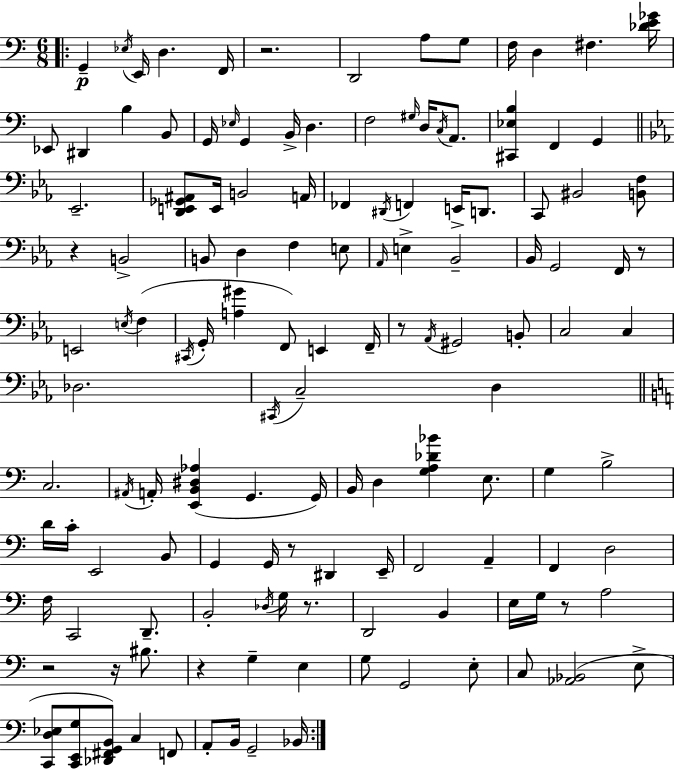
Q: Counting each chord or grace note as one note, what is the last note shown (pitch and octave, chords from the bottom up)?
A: Bb2